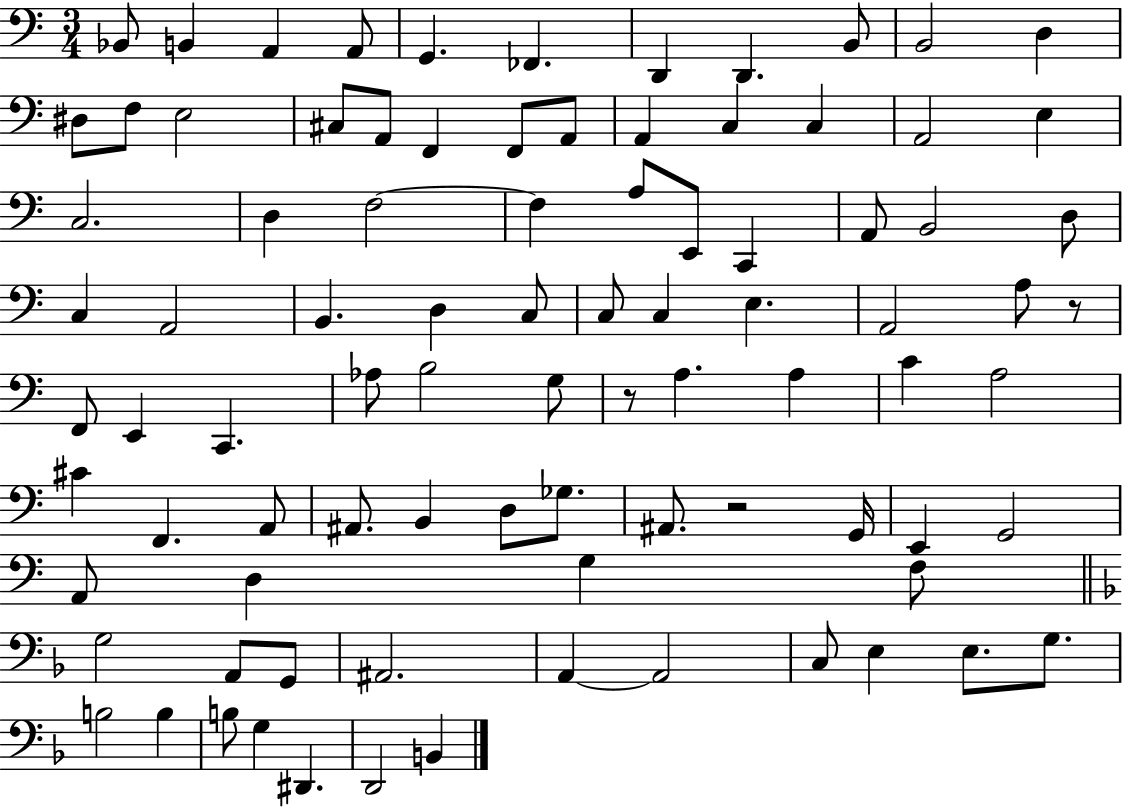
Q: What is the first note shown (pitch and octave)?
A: Bb2